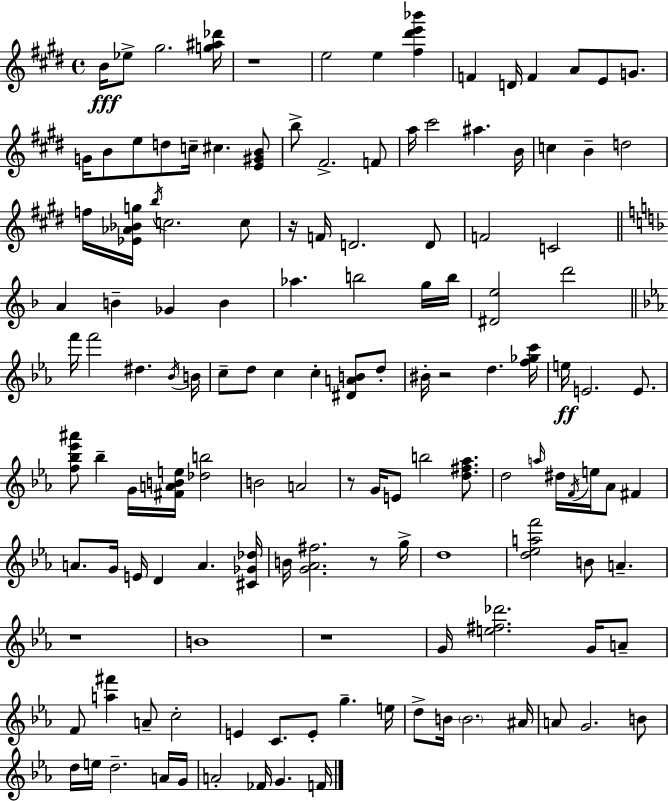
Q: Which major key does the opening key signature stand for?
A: E major